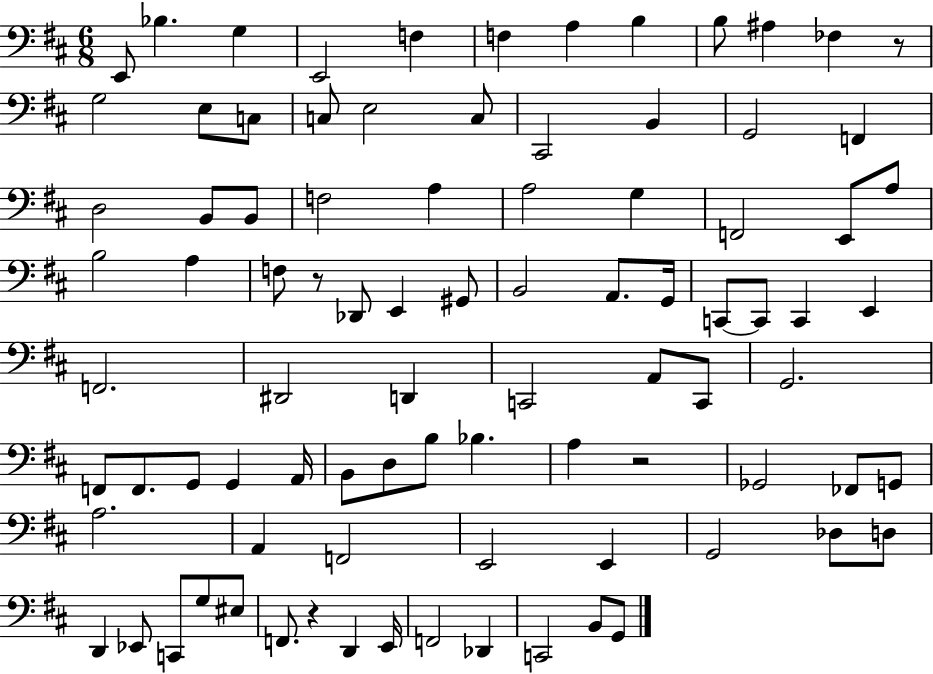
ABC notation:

X:1
T:
M:6/8
L:1/8
K:D clef=bass
E,, _B,3 G,2 | E,,4 =F,2 | =F,2 A,2 B,2 | B, ^A,2 _F,2 z |
G,4 E, =C, | =C, E,4 =C, | C,,4 B,,2 | G,,4 =F,,2 |
D,4 B,, B,, | =F,4 A,2 | A,4 G,2 | =F,,4 E,, A, |
B,4 A,2 | =F, z _D,, E,,2 ^G,, | B,,4 A,,3/2 G,,/2 | =C,,- =C,, =C,,2 E,,2 |
=F,,6 | ^D,,4 =D,,2 | =C,,4 A,, =C,, | G,,6 |
=F,, =F,,3/2 G,, G,,2 A,,/2 | B,, D, B, _B,3 | A,2 z4 | _G,,4 _F,, =G,, |
A,6 | A,,2 =F,,4 | E,,4 E,,2 | G,,4 _D, =D, |
D,,2 _E,, =C,, G, ^E, | =F,,3/2 z2 D,,2 E,,/2 | =F,,4 _D,,2 | =C,,4 B,, G,, |]